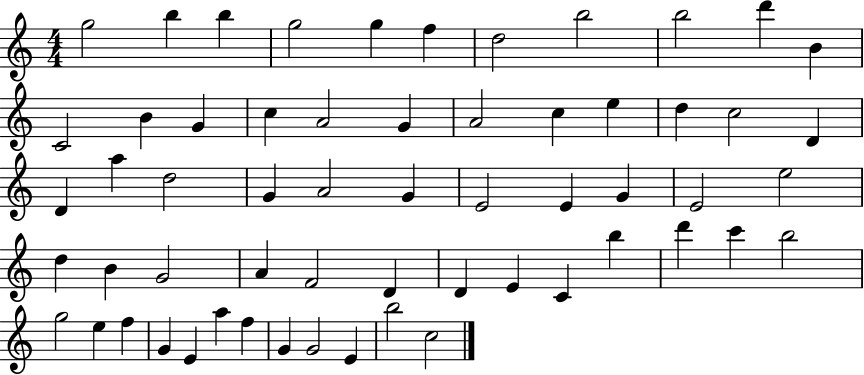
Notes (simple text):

G5/h B5/q B5/q G5/h G5/q F5/q D5/h B5/h B5/h D6/q B4/q C4/h B4/q G4/q C5/q A4/h G4/q A4/h C5/q E5/q D5/q C5/h D4/q D4/q A5/q D5/h G4/q A4/h G4/q E4/h E4/q G4/q E4/h E5/h D5/q B4/q G4/h A4/q F4/h D4/q D4/q E4/q C4/q B5/q D6/q C6/q B5/h G5/h E5/q F5/q G4/q E4/q A5/q F5/q G4/q G4/h E4/q B5/h C5/h